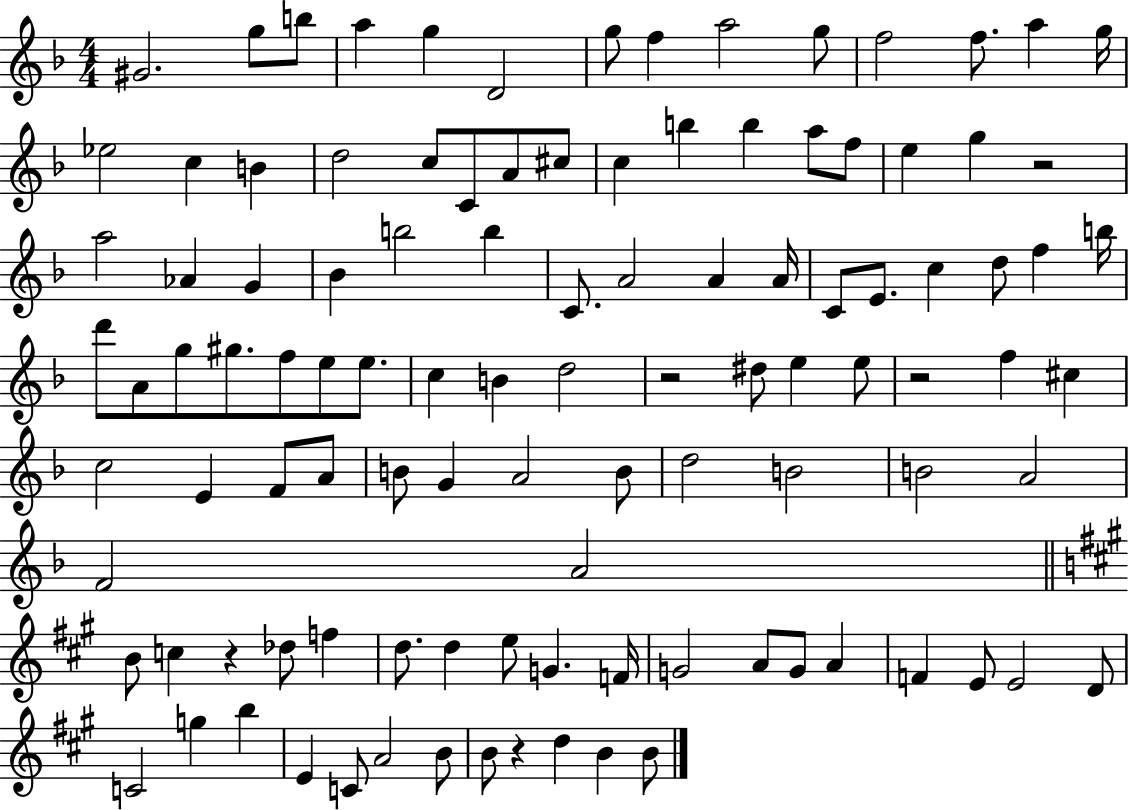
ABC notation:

X:1
T:
M:4/4
L:1/8
K:F
^G6 =g =b | a2 g2 D4 | g f2 a4 g | f4 f3/2 a2 g/2 |
_e4 c2 =B2 | d4 c C A ^c | c2 =b2 =b2 a f | e2 g2 z4 |
a4 _A2 G2 | B2 =b4 =b2 | C3/2 A4 A2 A/2 | C E3/2 c2 d f2 =b/2 |
d' A g ^g3/2 f e e3/2 | c2 =B2 d4 | z4 ^d e2 e | z4 f2 ^c2 |
c4 E2 F A | =B G2 A4 =B | d4 =B4 | =B4 A4 |
F4 A4 ||
K:A
B =c2 z2 _d =f2 | d3/2 d2 e =G3 =F/2 | =G4 A =G A2 | =F2 E E4 D |
=C4 =g2 b2 | E2 =C A4 B | B z2 d2 B2 B |]